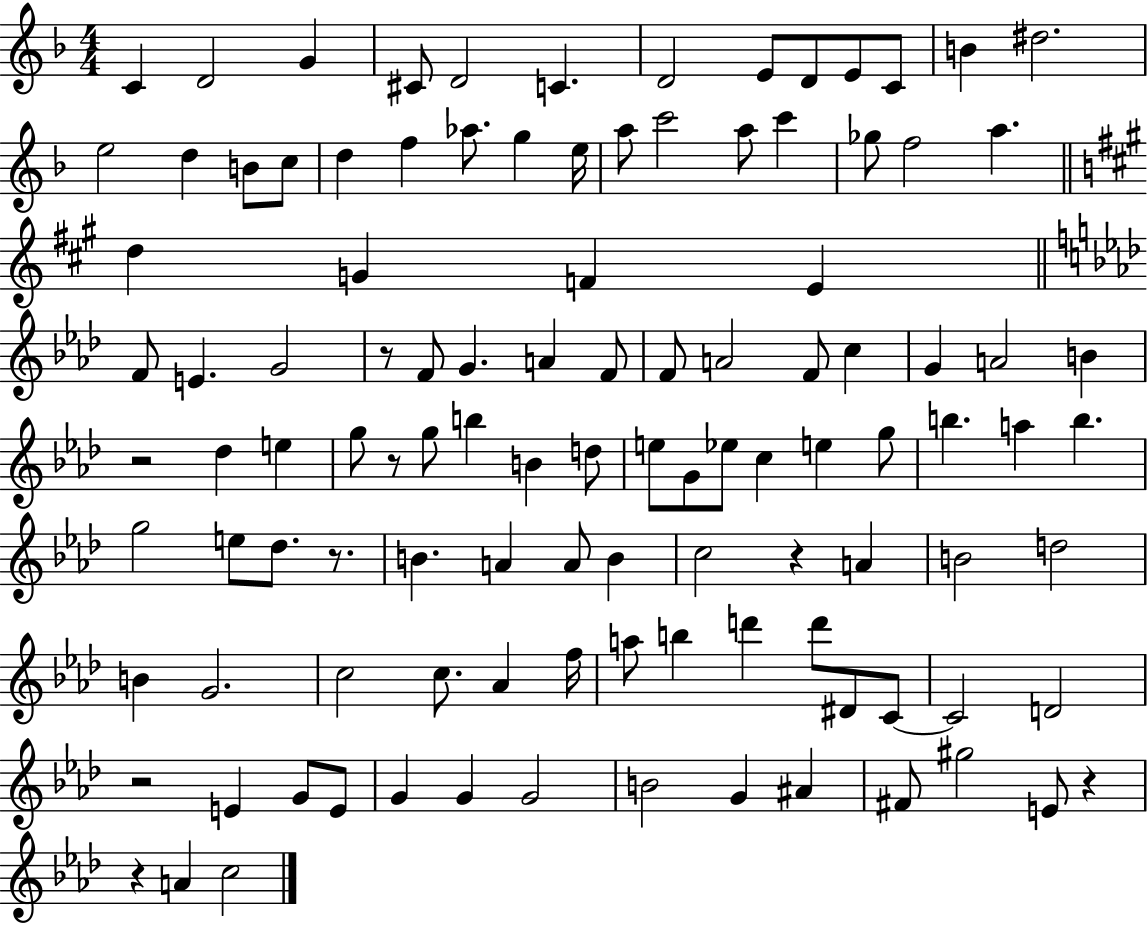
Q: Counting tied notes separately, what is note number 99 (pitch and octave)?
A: G#5